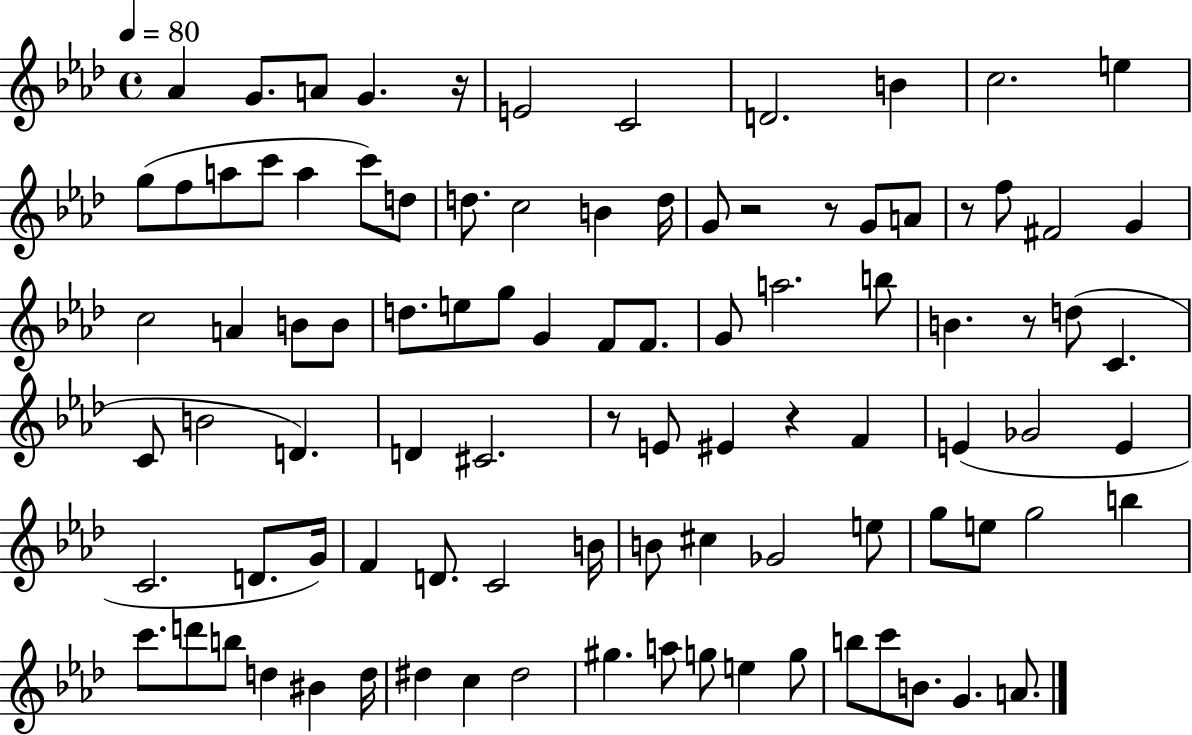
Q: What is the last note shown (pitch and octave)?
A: A4